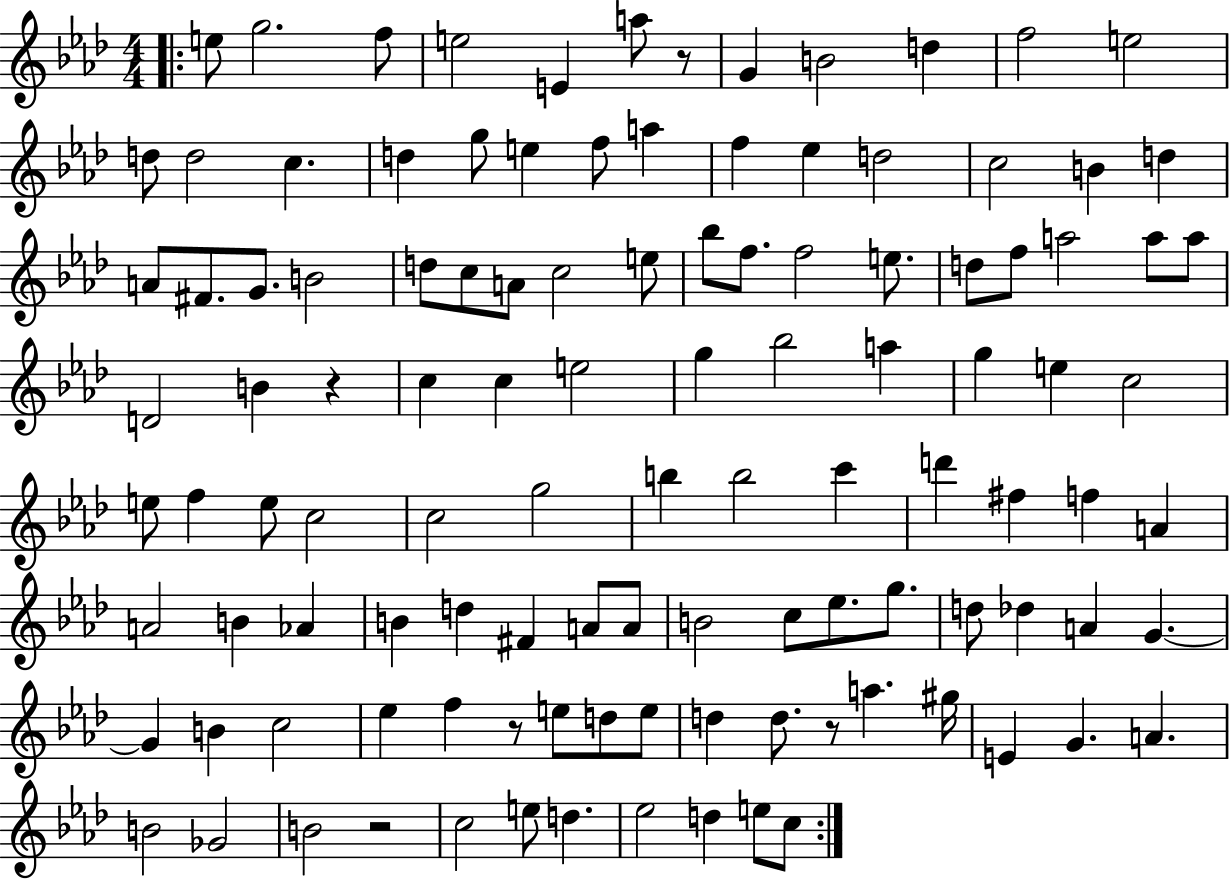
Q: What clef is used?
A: treble